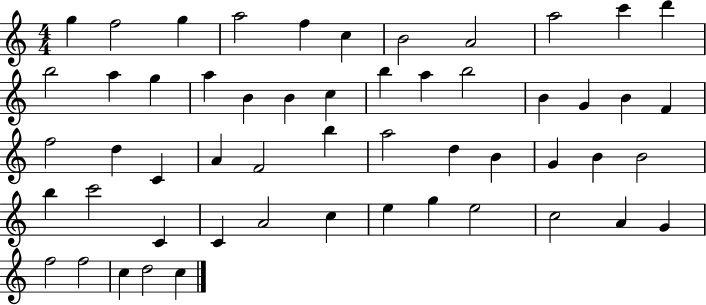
{
  \clef treble
  \numericTimeSignature
  \time 4/4
  \key c \major
  g''4 f''2 g''4 | a''2 f''4 c''4 | b'2 a'2 | a''2 c'''4 d'''4 | \break b''2 a''4 g''4 | a''4 b'4 b'4 c''4 | b''4 a''4 b''2 | b'4 g'4 b'4 f'4 | \break f''2 d''4 c'4 | a'4 f'2 b''4 | a''2 d''4 b'4 | g'4 b'4 b'2 | \break b''4 c'''2 c'4 | c'4 a'2 c''4 | e''4 g''4 e''2 | c''2 a'4 g'4 | \break f''2 f''2 | c''4 d''2 c''4 | \bar "|."
}